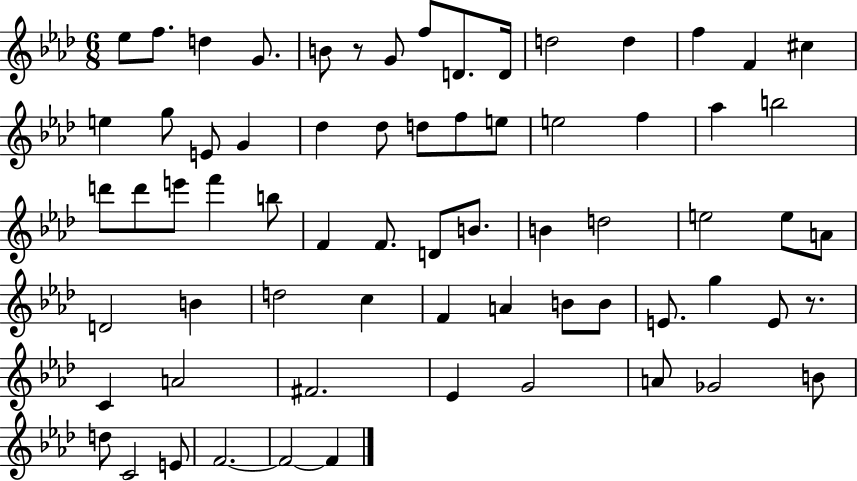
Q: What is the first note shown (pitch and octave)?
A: Eb5